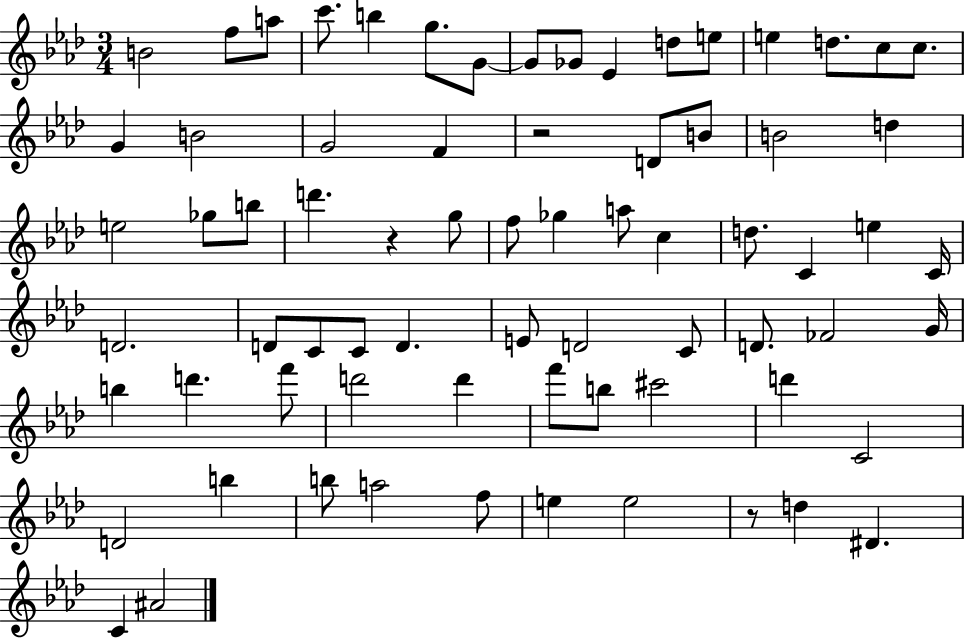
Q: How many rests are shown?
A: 3